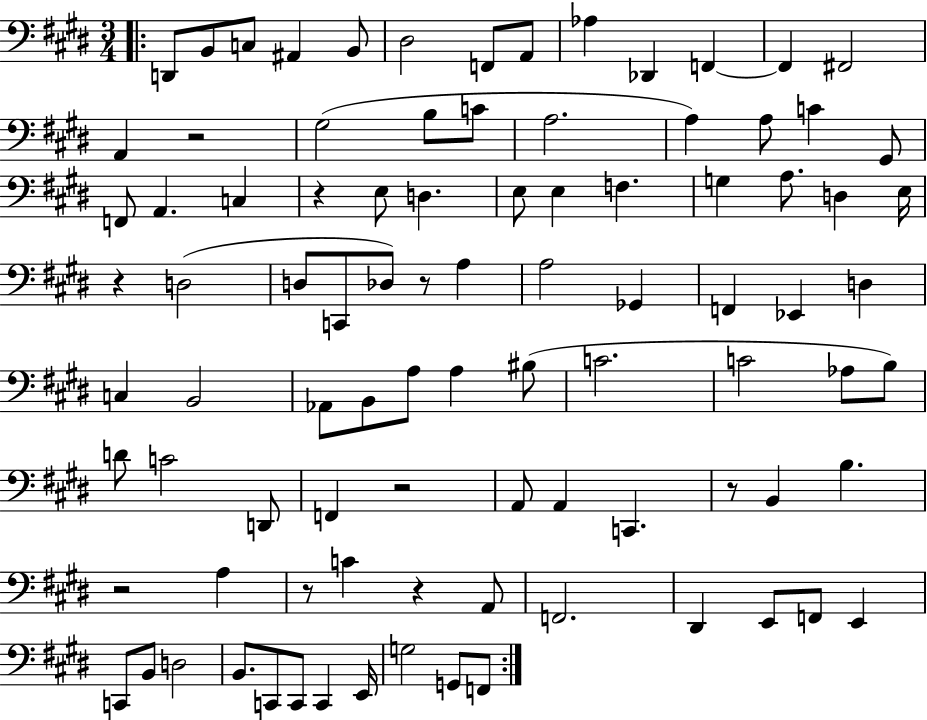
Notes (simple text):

D2/e B2/e C3/e A#2/q B2/e D#3/h F2/e A2/e Ab3/q Db2/q F2/q F2/q F#2/h A2/q R/h G#3/h B3/e C4/e A3/h. A3/q A3/e C4/q G#2/e F2/e A2/q. C3/q R/q E3/e D3/q. E3/e E3/q F3/q. G3/q A3/e. D3/q E3/s R/q D3/h D3/e C2/e Db3/e R/e A3/q A3/h Gb2/q F2/q Eb2/q D3/q C3/q B2/h Ab2/e B2/e A3/e A3/q B#3/e C4/h. C4/h Ab3/e B3/e D4/e C4/h D2/e F2/q R/h A2/e A2/q C2/q. R/e B2/q B3/q. R/h A3/q R/e C4/q R/q A2/e F2/h. D#2/q E2/e F2/e E2/q C2/e B2/e D3/h B2/e. C2/e C2/e C2/q E2/s G3/h G2/e F2/e